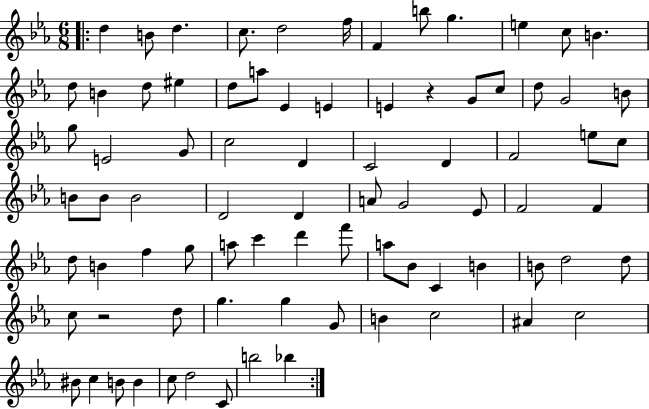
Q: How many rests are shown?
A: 2